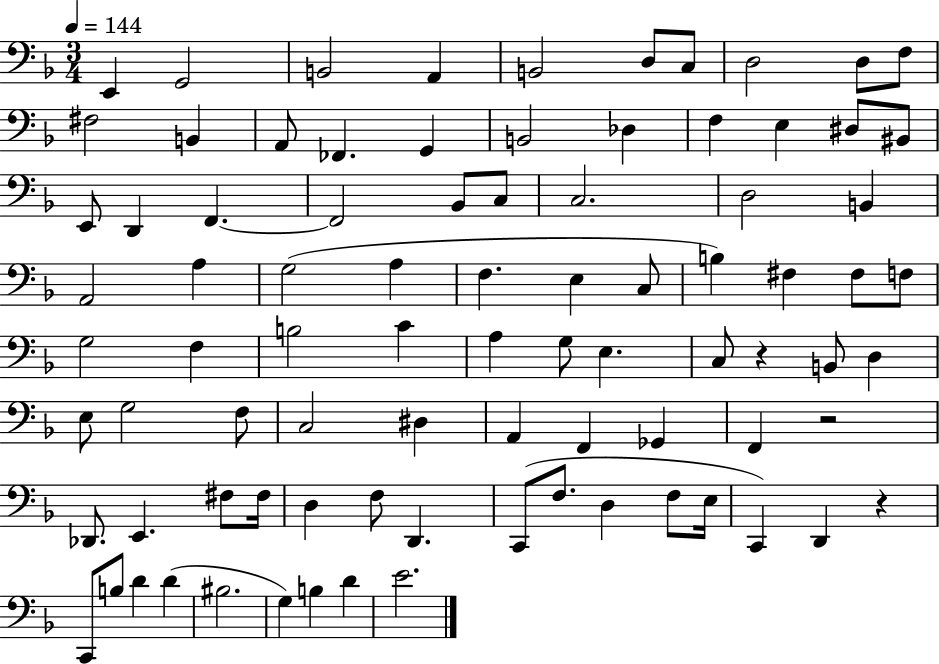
{
  \clef bass
  \numericTimeSignature
  \time 3/4
  \key f \major
  \tempo 4 = 144
  e,4 g,2 | b,2 a,4 | b,2 d8 c8 | d2 d8 f8 | \break fis2 b,4 | a,8 fes,4. g,4 | b,2 des4 | f4 e4 dis8 bis,8 | \break e,8 d,4 f,4.~ | f,2 bes,8 c8 | c2. | d2 b,4 | \break a,2 a4 | g2( a4 | f4. e4 c8 | b4) fis4 fis8 f8 | \break g2 f4 | b2 c'4 | a4 g8 e4. | c8 r4 b,8 d4 | \break e8 g2 f8 | c2 dis4 | a,4 f,4 ges,4 | f,4 r2 | \break des,8. e,4. fis8 fis16 | d4 f8 d,4. | c,8( f8. d4 f8 e16 | c,4) d,4 r4 | \break c,8 b8 d'4 d'4( | bis2. | g4) b4 d'4 | e'2. | \break \bar "|."
}